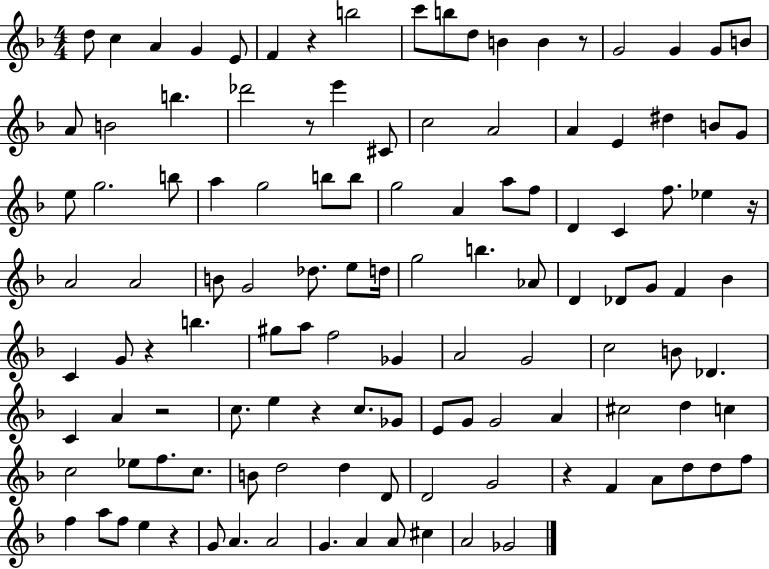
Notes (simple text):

D5/e C5/q A4/q G4/q E4/e F4/q R/q B5/h C6/e B5/e D5/e B4/q B4/q R/e G4/h G4/q G4/e B4/e A4/e B4/h B5/q. Db6/h R/e E6/q C#4/e C5/h A4/h A4/q E4/q D#5/q B4/e G4/e E5/e G5/h. B5/e A5/q G5/h B5/e B5/e G5/h A4/q A5/e F5/e D4/q C4/q F5/e. Eb5/q R/s A4/h A4/h B4/e G4/h Db5/e. E5/e D5/s G5/h B5/q. Ab4/e D4/q Db4/e G4/e F4/q Bb4/q C4/q G4/e R/q B5/q. G#5/e A5/e F5/h Gb4/q A4/h G4/h C5/h B4/e Db4/q. C4/q A4/q R/h C5/e. E5/q R/q C5/e. Gb4/e E4/e G4/e G4/h A4/q C#5/h D5/q C5/q C5/h Eb5/e F5/e. C5/e. B4/e D5/h D5/q D4/e D4/h G4/h R/q F4/q A4/e D5/e D5/e F5/e F5/q A5/e F5/e E5/q R/q G4/e A4/q. A4/h G4/q. A4/q A4/e C#5/q A4/h Gb4/h